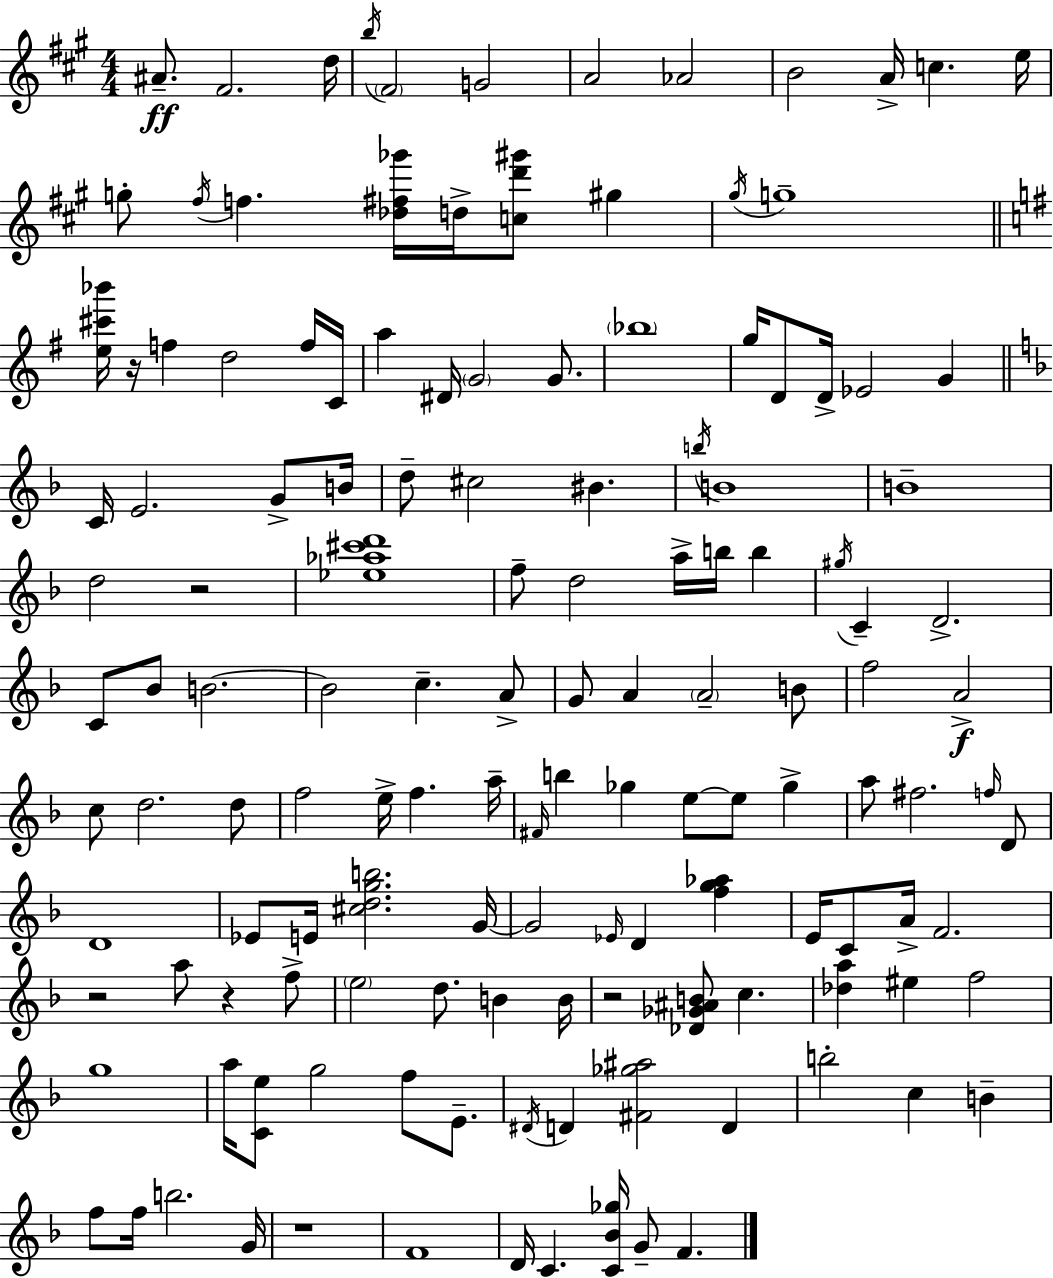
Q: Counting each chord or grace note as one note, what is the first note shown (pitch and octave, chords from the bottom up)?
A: A#4